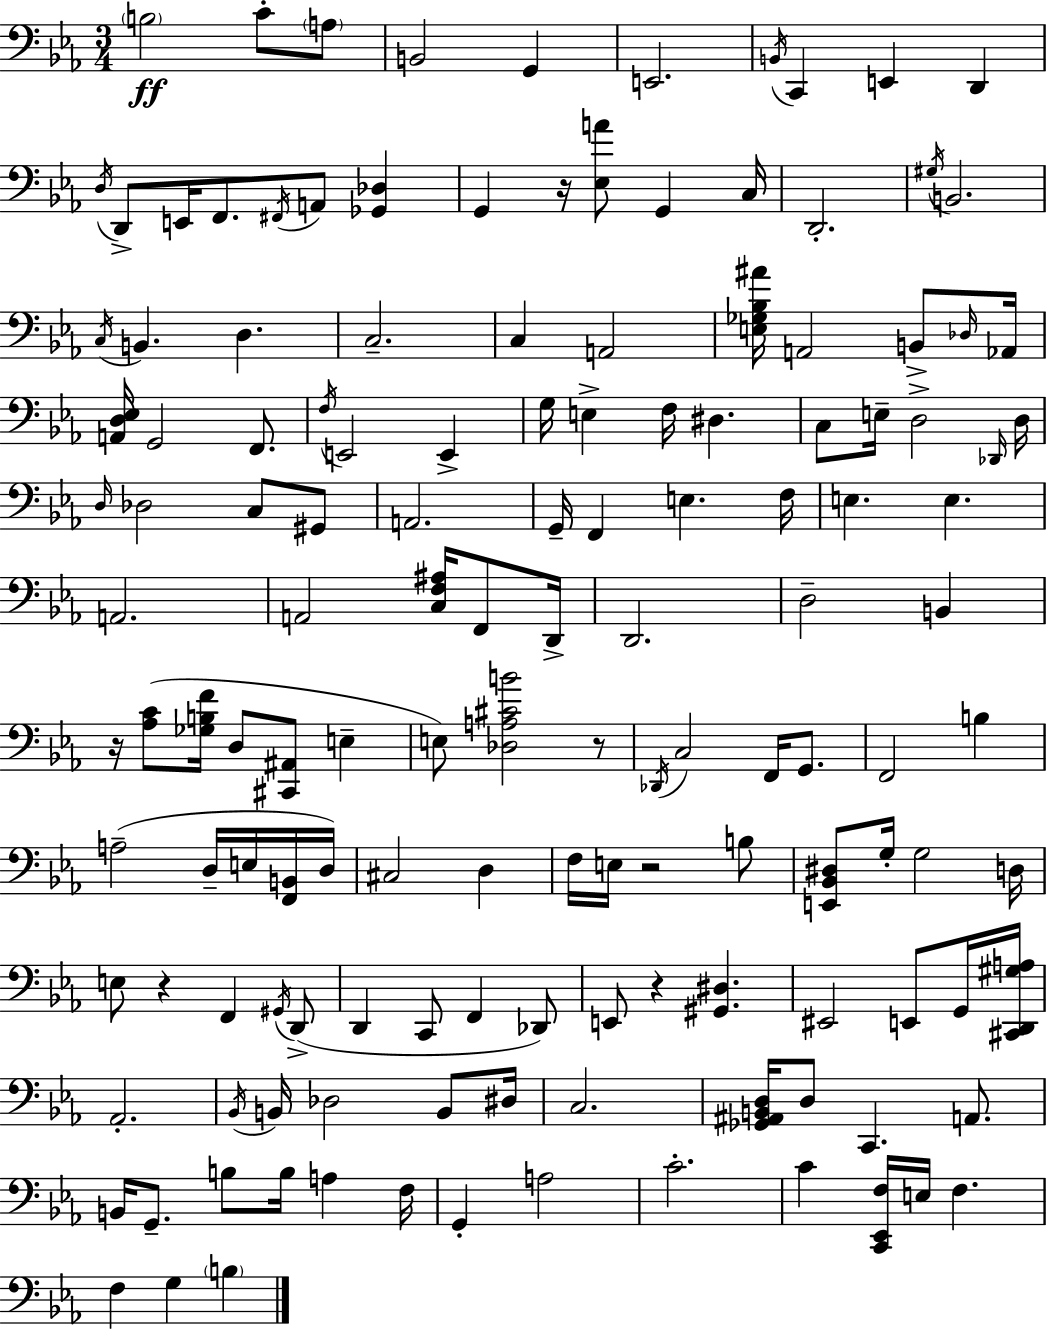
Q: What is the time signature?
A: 3/4